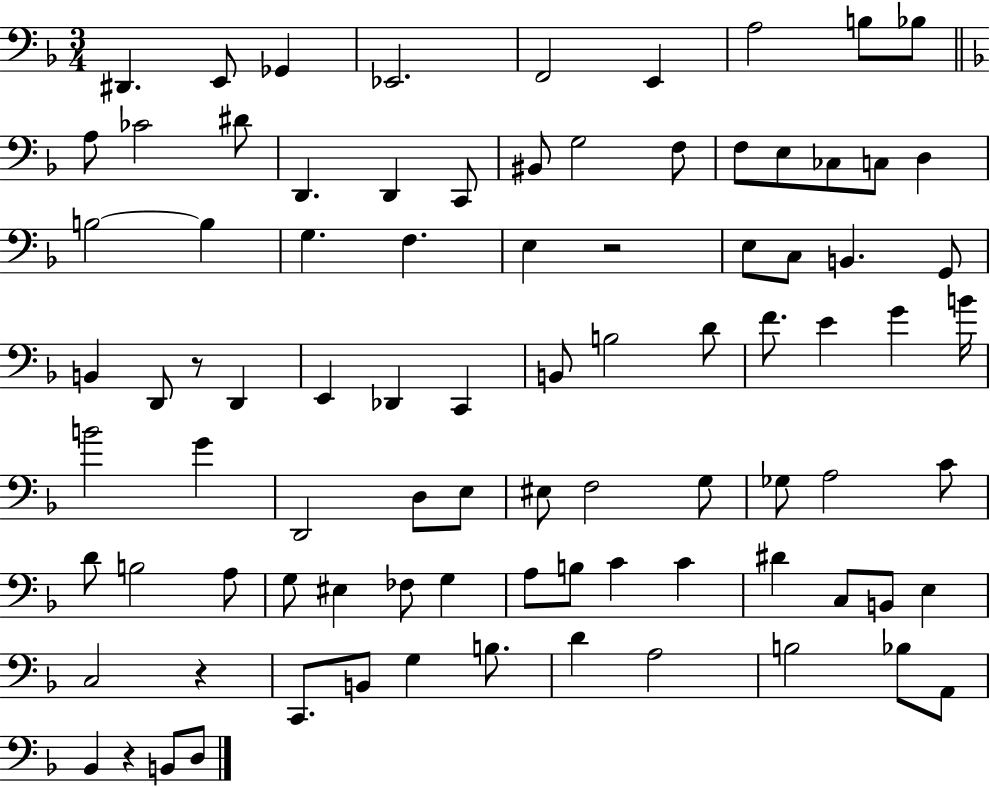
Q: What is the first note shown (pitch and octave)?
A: D#2